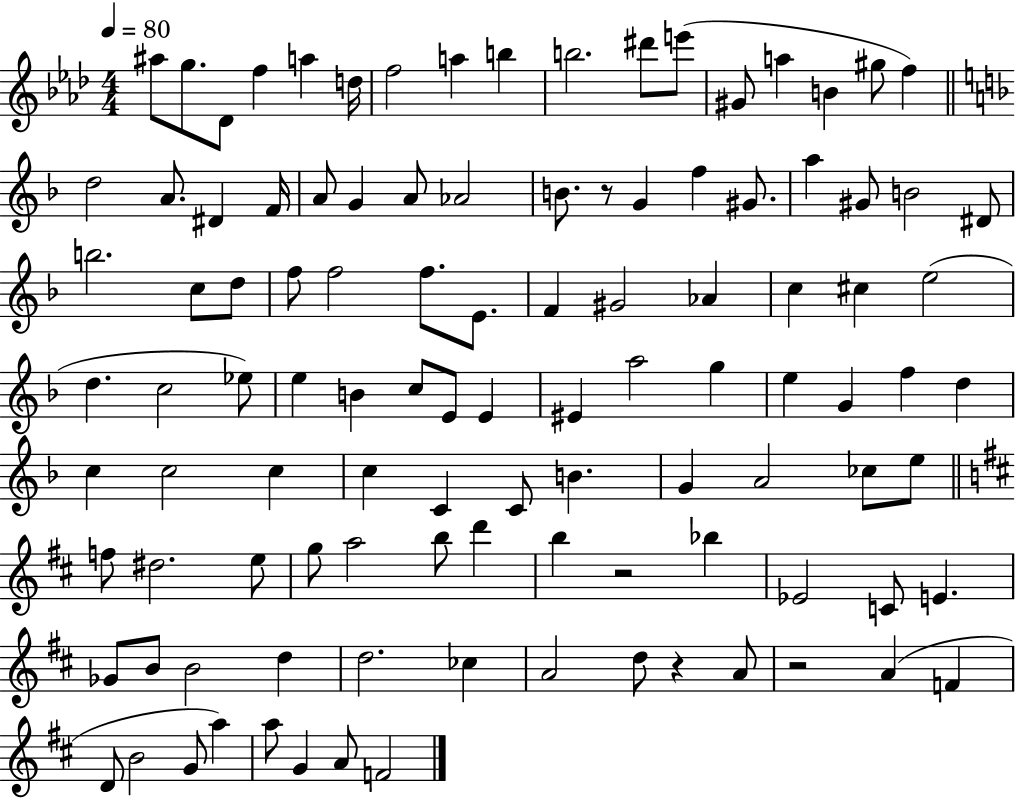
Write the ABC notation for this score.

X:1
T:
M:4/4
L:1/8
Q:1/4=80
K:Ab
^a g3/2 D f2 =a2 =d/2 | f4 =a2 =b2 | =b6 ^d' (=e' | ^G =a2 =B2 ^g f2) ||
K:F
d4 A3/2 ^D2 F/2 | A G2 A _A4 | =B3/2 z G2 f2 ^G3/2 | a2 ^G =B4 ^D |
=b6 c d | f f4 f3/2 E3/2 | F2 ^G4 _A2 | c2 ^c2 (e4 |
d3 c4 _e) | e2 =B2 c E E2 | ^E2 a4 g2 | e2 G2 f2 d2 |
c2 c4 c2 | c2 C2 C =B3 | G2 A4 _c e ||
K:D
=f ^d6 e | g a4 b d'2 | b2 z4 _b2 | _E4 =C =E3 |
_G B B4 d2 | d6 _c2 | A4 d z2 A | z4 (A2 =F2 |
D B4 G a2) | a G2 A =F4 |]